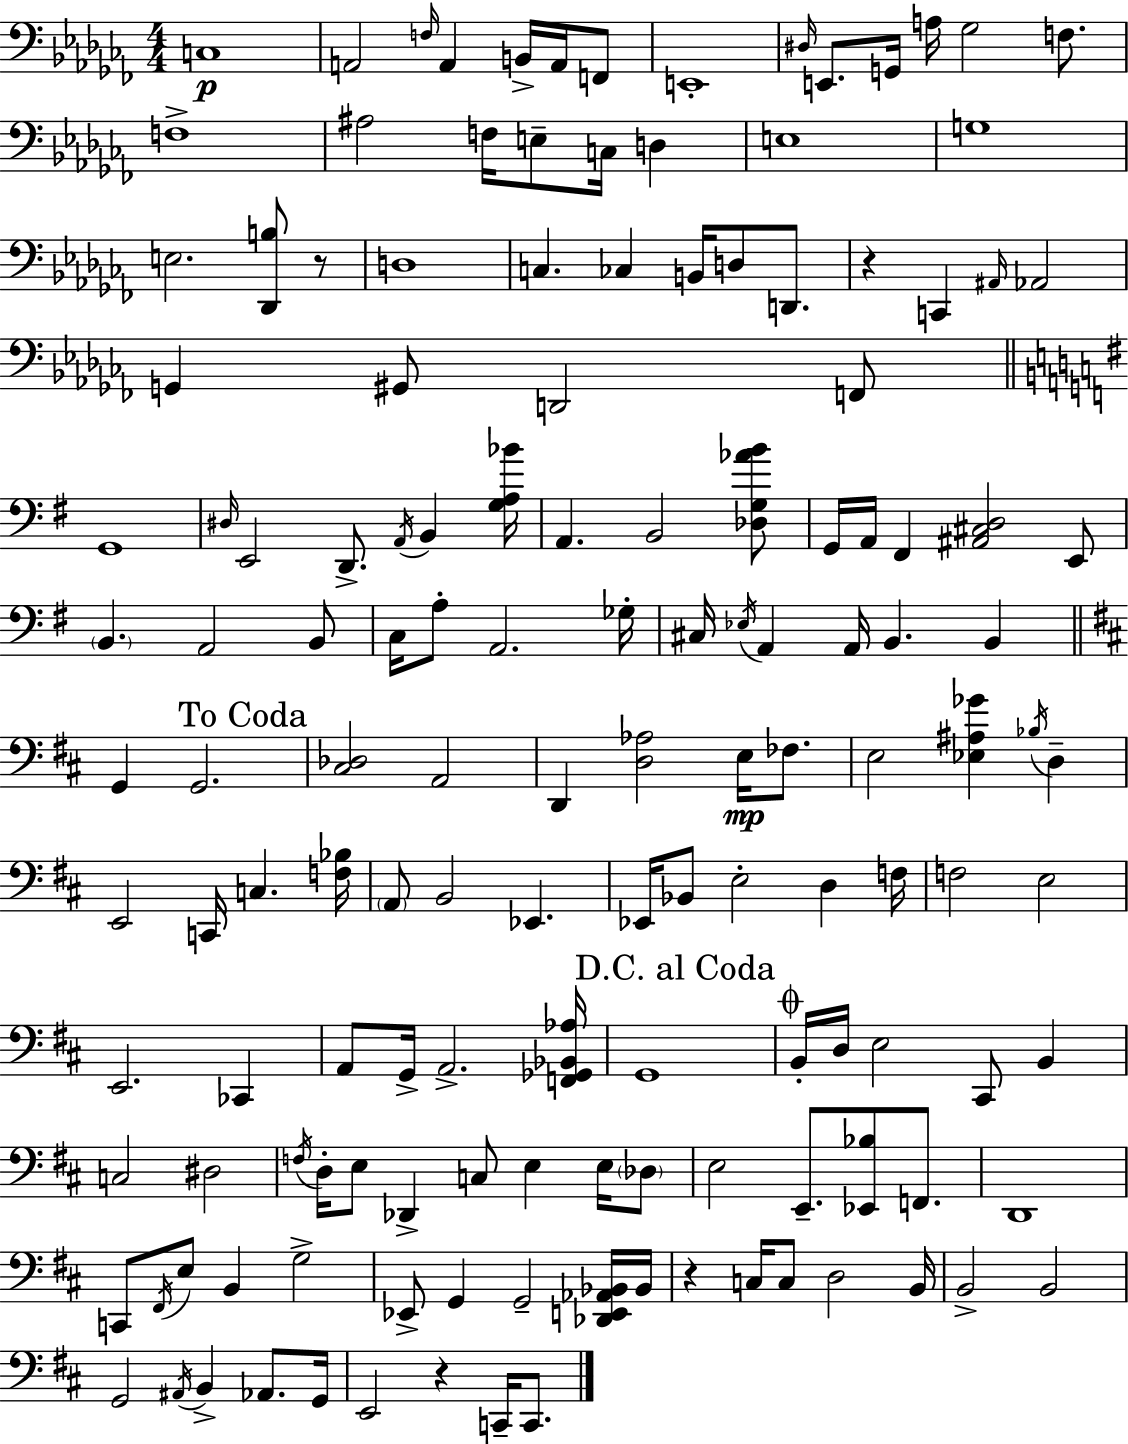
C3/w A2/h {F3/s} A2/q B2/s A2/s F2/e E2/w {D#3/s} E2/e. G2/s A3/s Gb3/h F3/e. F3/w A#3/h F3/s E3/e C3/s D3/q E3/w G3/w E3/h. [Db2,B3]/e R/e D3/w C3/q. Cb3/q B2/s D3/e D2/e. R/q C2/q {A#2/s} Ab2/h G2/q G#2/e D2/h F2/e G2/w {D#3/s} E2/h D2/e. {A2/s} B2/q [G3,A3,Bb4]/s A2/q. B2/h [Db3,G3,Ab4,B4]/e G2/s A2/s F#2/q [A#2,C#3,D3]/h E2/e B2/q. A2/h B2/e C3/s A3/e A2/h. Gb3/s C#3/s {Eb3/s} A2/q A2/s B2/q. B2/q G2/q G2/h. [C#3,Db3]/h A2/h D2/q [D3,Ab3]/h E3/s Fb3/e. E3/h [Eb3,A#3,Gb4]/q {Bb3/s} D3/q E2/h C2/s C3/q. [F3,Bb3]/s A2/e B2/h Eb2/q. Eb2/s Bb2/e E3/h D3/q F3/s F3/h E3/h E2/h. Cb2/q A2/e G2/s A2/h. [F2,Gb2,Bb2,Ab3]/s G2/w B2/s D3/s E3/h C#2/e B2/q C3/h D#3/h {F3/s} D3/s E3/e Db2/q C3/e E3/q E3/s Db3/e E3/h E2/e. [Eb2,Bb3]/e F2/e. D2/w C2/e {F#2/s} E3/e B2/q G3/h Eb2/e G2/q G2/h [Db2,E2,Ab2,Bb2]/s Bb2/s R/q C3/s C3/e D3/h B2/s B2/h B2/h G2/h {A#2/s} B2/q Ab2/e. G2/s E2/h R/q C2/s C2/e.